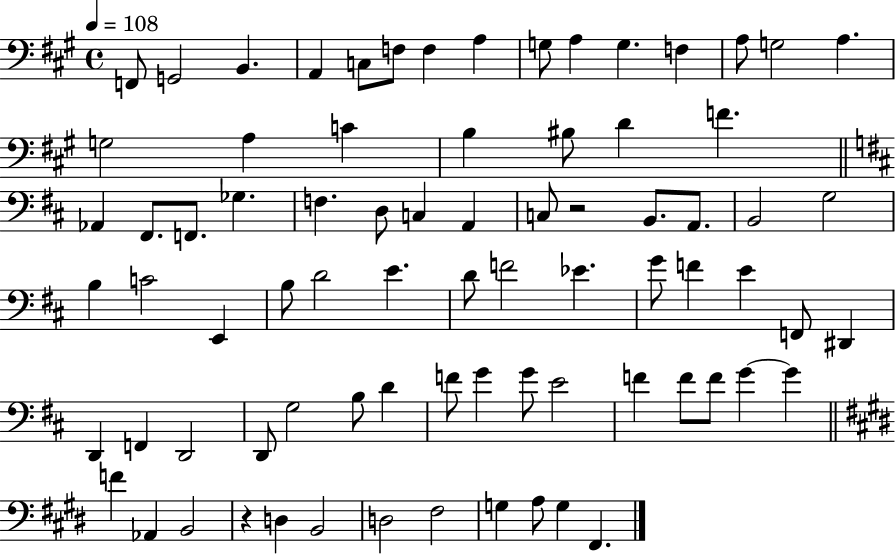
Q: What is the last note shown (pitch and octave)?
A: F#2